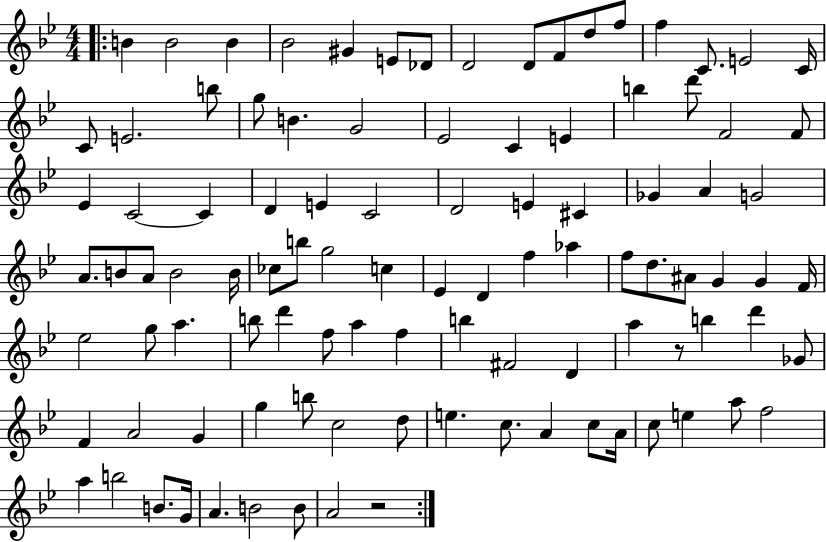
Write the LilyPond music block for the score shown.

{
  \clef treble
  \numericTimeSignature
  \time 4/4
  \key bes \major
  \repeat volta 2 { \bar ".|:" b'4 b'2 b'4 | bes'2 gis'4 e'8 des'8 | d'2 d'8 f'8 d''8 f''8 | f''4 c'8. e'2 c'16 | \break c'8 e'2. b''8 | g''8 b'4. g'2 | ees'2 c'4 e'4 | b''4 d'''8 f'2 f'8 | \break ees'4 c'2~ c'4 | d'4 e'4 c'2 | d'2 e'4 cis'4 | ges'4 a'4 g'2 | \break a'8. b'8 a'8 b'2 b'16 | ces''8 b''8 g''2 c''4 | ees'4 d'4 f''4 aes''4 | f''8 d''8. ais'8 g'4 g'4 f'16 | \break ees''2 g''8 a''4. | b''8 d'''4 f''8 a''4 f''4 | b''4 fis'2 d'4 | a''4 r8 b''4 d'''4 ges'8 | \break f'4 a'2 g'4 | g''4 b''8 c''2 d''8 | e''4. c''8. a'4 c''8 a'16 | c''8 e''4 a''8 f''2 | \break a''4 b''2 b'8. g'16 | a'4. b'2 b'8 | a'2 r2 | }
}